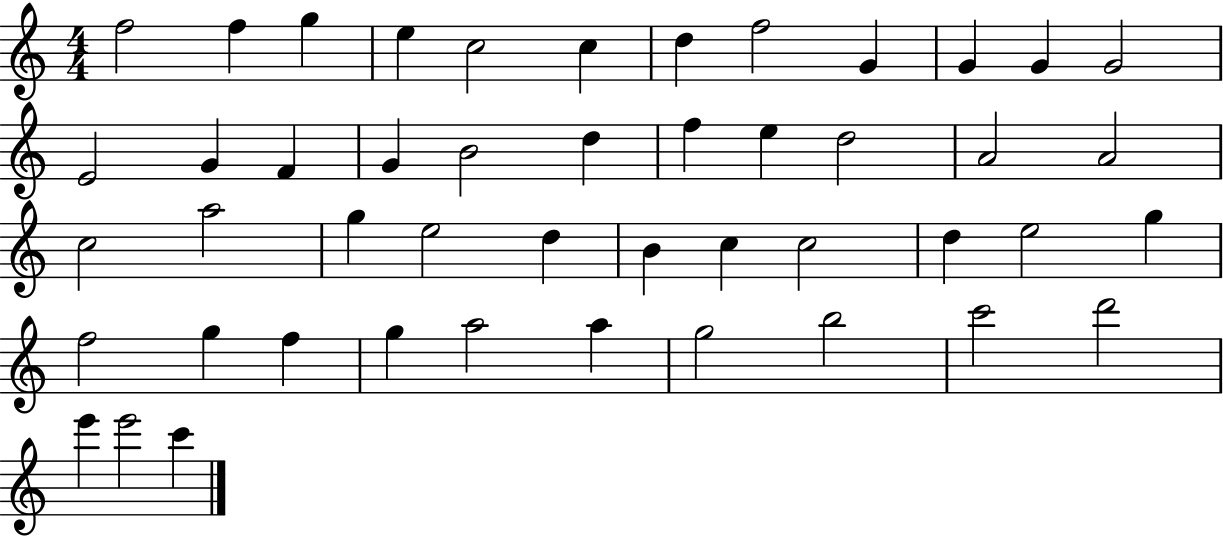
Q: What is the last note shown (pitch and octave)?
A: C6